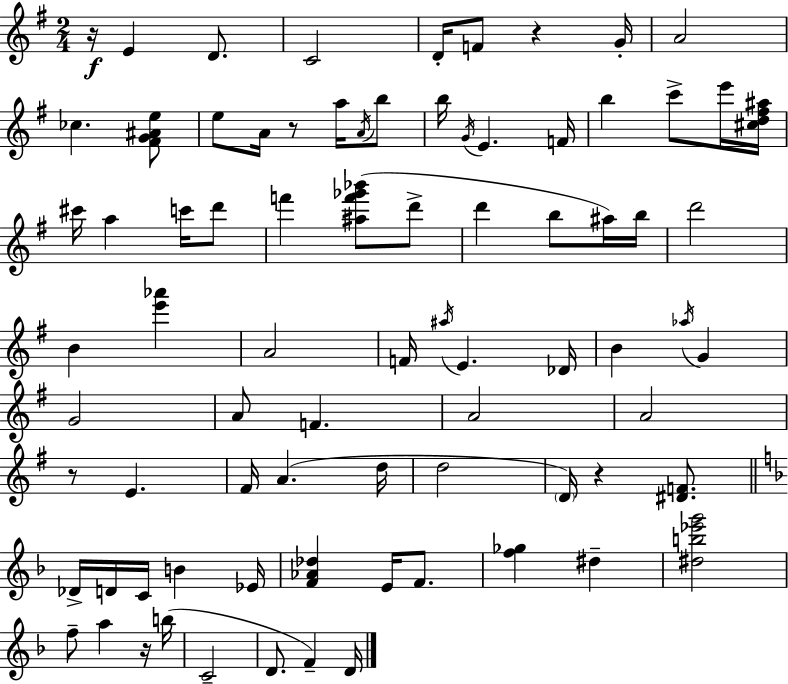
R/s E4/q D4/e. C4/h D4/s F4/e R/q G4/s A4/h Cb5/q. [F#4,G4,A#4,E5]/e E5/e A4/s R/e A5/s {A4/s} B5/e B5/s {G4/s} E4/q. F4/s B5/q C6/e E6/s [C#5,D5,F#5,A#5]/s C#6/s A5/q C6/s D6/e F6/q [A#5,F6,Gb6,Bb6]/e D6/e D6/q B5/e A#5/s B5/s D6/h B4/q [E6,Ab6]/q A4/h F4/s {A#5/s} E4/q. Db4/s B4/q {Ab5/s} G4/q G4/h A4/e F4/q. A4/h A4/h R/e E4/q. F#4/s A4/q. D5/s D5/h D4/s R/q [D#4,F4]/e. Db4/s D4/s C4/s B4/q Eb4/s [F4,Ab4,Db5]/q E4/s F4/e. [F5,Gb5]/q D#5/q [D#5,B5,Eb6,G6]/h F5/e A5/q R/s B5/s C4/h D4/e. F4/q D4/s